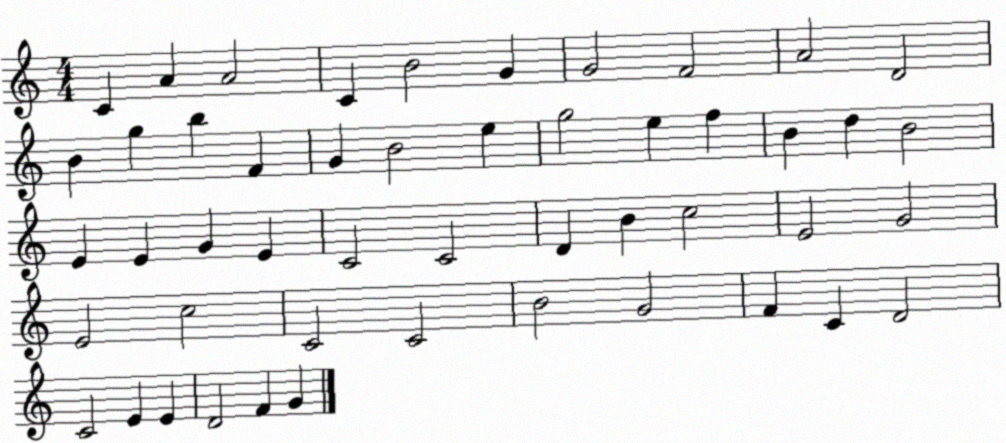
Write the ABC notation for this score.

X:1
T:
M:4/4
L:1/8
K:C
C2 A2 A4 | C2 B4 G2 | G4 F4 | A4 D4 |
B2 g2 b2 F2 | G2 B4 e2 | g4 e2 f2 | B2 d2 B4 |
E2 E2 G2 E2 | C4 C4 | D2 B2 c4 | E4 G4 |
E4 c4 | C4 C4 | B4 G4 | F2 C2 D4 |
C4 E2 E2 | D4 F2 G2 |]